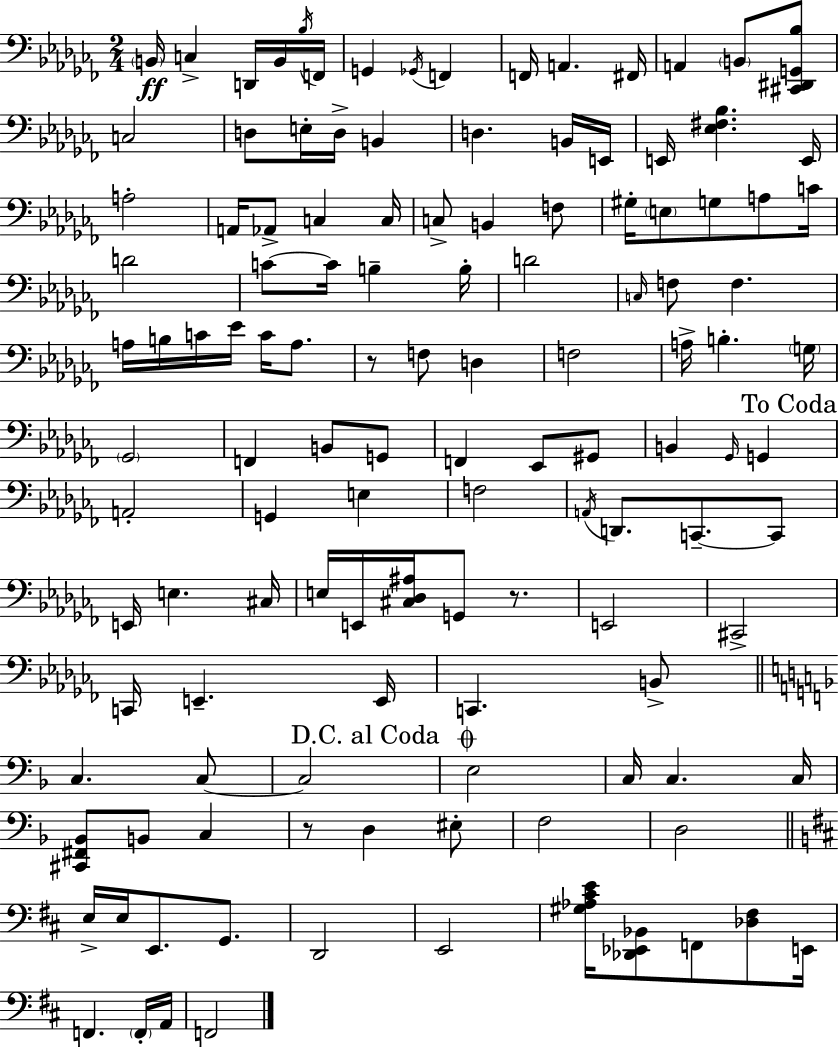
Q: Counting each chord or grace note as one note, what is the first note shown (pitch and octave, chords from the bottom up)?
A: B2